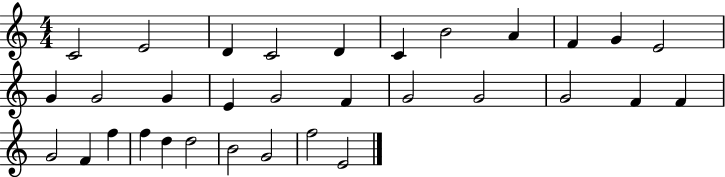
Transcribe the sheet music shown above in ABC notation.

X:1
T:
M:4/4
L:1/8
K:C
C4 E4 | D2 C4 D2 | C2 B4 A2 | F2 G2 E4 |
G2 G4 G2 | E2 G4 F2 | G4 G4 | G4 F2 F2 |
G4 F2 f2 | f2 d2 d4 | B4 G4 | f4 E4 |]